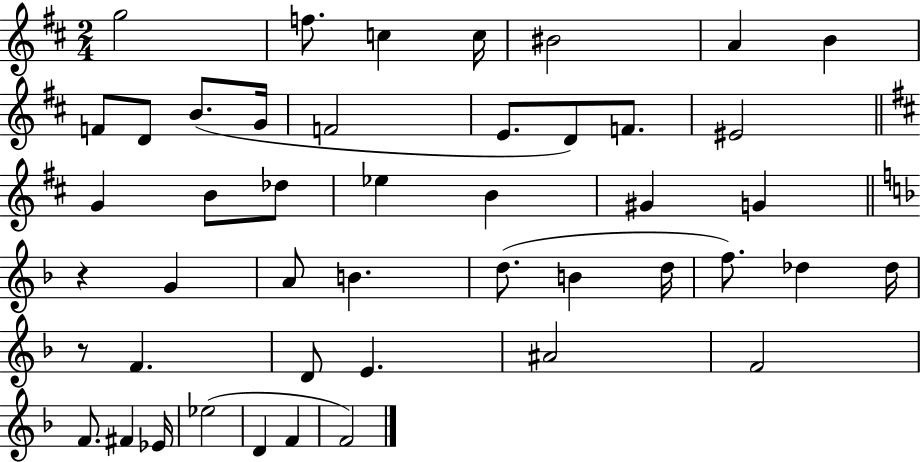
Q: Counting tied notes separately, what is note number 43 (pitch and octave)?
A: F4